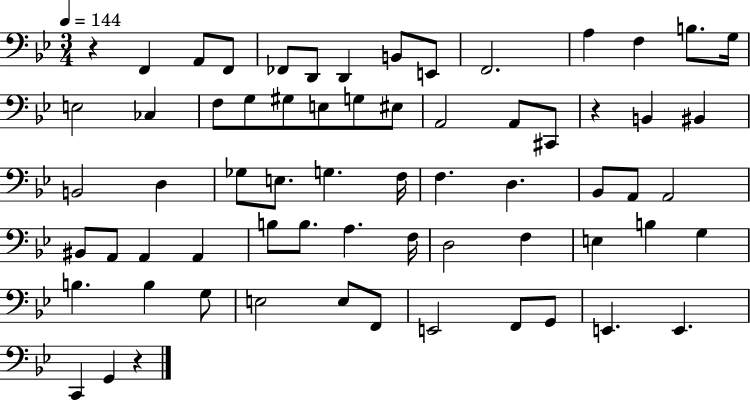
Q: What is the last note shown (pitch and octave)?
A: G2